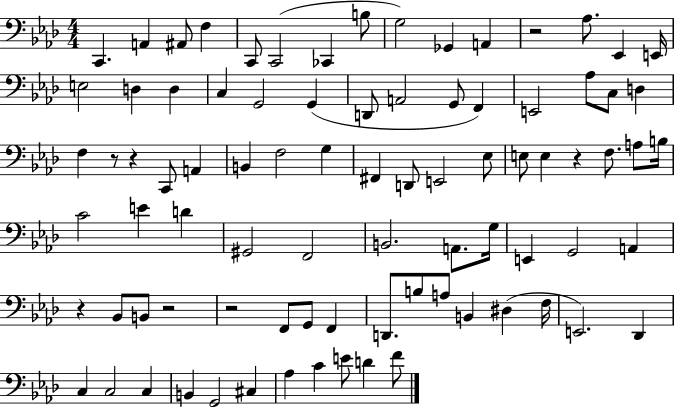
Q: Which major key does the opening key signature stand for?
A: Ab major